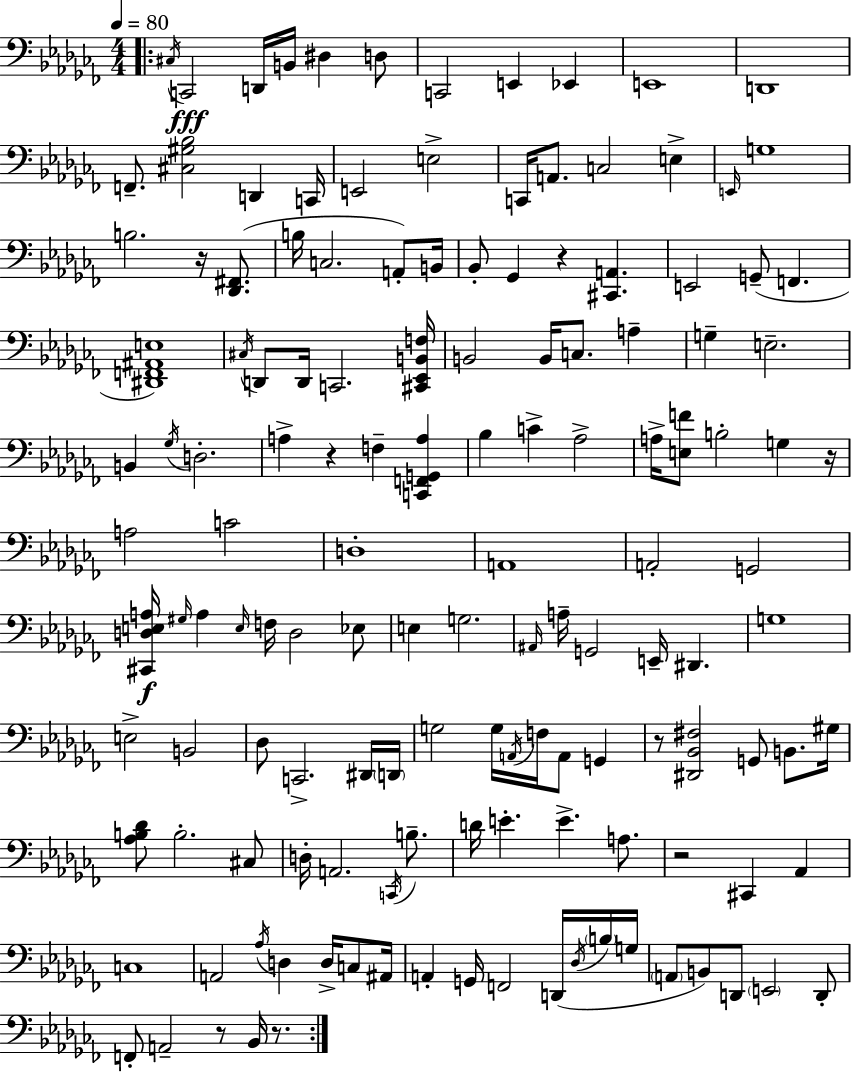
X:1
T:
M:4/4
L:1/8
Q:1/4=80
K:Abm clef=bass
|: {/^C,/2} !fff!=C,,4 =D,,/2 =B,,/2 ^D,2 =D, | =C,,4 =E,,2 _E,,2 | =E,,8 | =D,,8 |
!tenuto!=F,,3/2 [^C,^G,B,]4 =D,,2 =C,,/2 | =E,,4 !accent!=E,4 | =C,,/2 =A,,3/2 =C,4 !accent!=E,2 | {=E,,/2} =G,8 |
=B,6 z/2 ([D,,^F,,]3/2 | =B,/2 =C,6 .=A,,) =B,,/2 | .B,, G,,2 z2 [^C,,=A,,]3 | =E,,4 (!tenuto!=G,, =F,,3 |
[^D,,=F,,^A,,=E,]8) | {/^C,/2} =D,, =D,,/2 =C,,6 [^C,,E,,=B,,=F,]/2 | =B,,4 =B,,/2 =C,3/2 !tenuto!=A,2 | !tenuto!=G,2 !tenuto!=E,6 |
=B,,2 {/G,/2} .=D,6 | !accent!=A,2 z2 !tenuto!=F,2 [=C,,=F,,=G,,=A,]2 | B,2 !accent!=C2 !accent!A,4 | !accent!=A,/2 [=E,=F] .=B,4 =G,2 z/2 |
=A,4 =C4 | .=D,8 | =A,,8 | .=A,,4 =G,,4 |
!f![^C,,=D,=E,=A,]/2 {^G,/2} =A,2 {=E,/2} =F,/2 =D,4 _E, | =E,2 =G,6 | {^A,,/2} !tenuto!=A,/2 =G,,4 !tenuto!=E,,/2 ^D,,3 | =G,8 |
!accent!=E,4 =B,,4 | D, !accent!=C,,6 ^D,,/2 =D,,/2 | =G,4 =G,/2 {/=A,,/2} =F,/2 =A,, =G,,2 | z [^D,,B,,^F,]4 =G,, =B,,3/2 ^G,/2 |
[A,=B,D] .=B,6 ^C, | .=D,/2 =A,,6 {/=C,,/2} !tenuto!=B,3/2 | =D/2 .=E3 !accent!=E3 =A,3/2 | z4 ^C,,2 A,,2 |
=C,8 | =A,,4 {/_A,/2} =D,2 !accent!=D,/2 =C, ^A,,/2 | .=A,,2 =G,,/2 =F,,4 (=D,,/2 {/_D,/2} =B,/2 =G,/2 | =A,, =B,,) =D,, =E,,4 .=D,, |
.=F,, !tenuto!=A,,4 z B,,/2 z3/2 :|